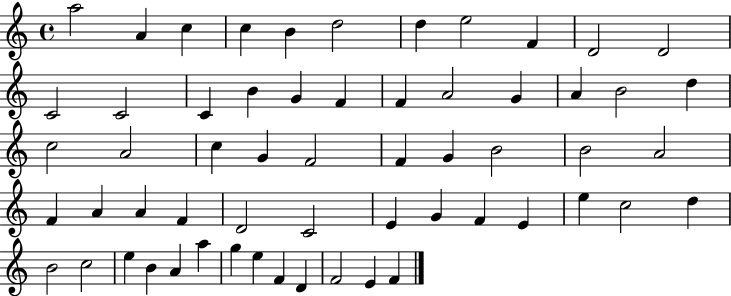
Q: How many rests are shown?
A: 0